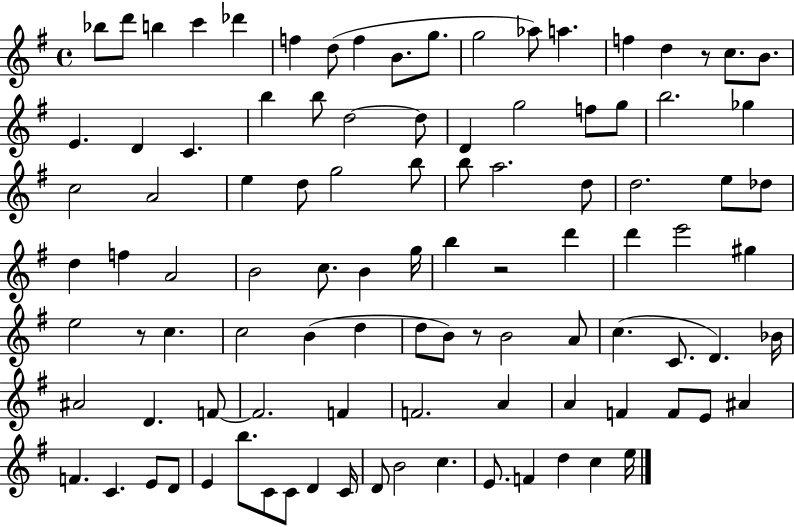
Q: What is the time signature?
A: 4/4